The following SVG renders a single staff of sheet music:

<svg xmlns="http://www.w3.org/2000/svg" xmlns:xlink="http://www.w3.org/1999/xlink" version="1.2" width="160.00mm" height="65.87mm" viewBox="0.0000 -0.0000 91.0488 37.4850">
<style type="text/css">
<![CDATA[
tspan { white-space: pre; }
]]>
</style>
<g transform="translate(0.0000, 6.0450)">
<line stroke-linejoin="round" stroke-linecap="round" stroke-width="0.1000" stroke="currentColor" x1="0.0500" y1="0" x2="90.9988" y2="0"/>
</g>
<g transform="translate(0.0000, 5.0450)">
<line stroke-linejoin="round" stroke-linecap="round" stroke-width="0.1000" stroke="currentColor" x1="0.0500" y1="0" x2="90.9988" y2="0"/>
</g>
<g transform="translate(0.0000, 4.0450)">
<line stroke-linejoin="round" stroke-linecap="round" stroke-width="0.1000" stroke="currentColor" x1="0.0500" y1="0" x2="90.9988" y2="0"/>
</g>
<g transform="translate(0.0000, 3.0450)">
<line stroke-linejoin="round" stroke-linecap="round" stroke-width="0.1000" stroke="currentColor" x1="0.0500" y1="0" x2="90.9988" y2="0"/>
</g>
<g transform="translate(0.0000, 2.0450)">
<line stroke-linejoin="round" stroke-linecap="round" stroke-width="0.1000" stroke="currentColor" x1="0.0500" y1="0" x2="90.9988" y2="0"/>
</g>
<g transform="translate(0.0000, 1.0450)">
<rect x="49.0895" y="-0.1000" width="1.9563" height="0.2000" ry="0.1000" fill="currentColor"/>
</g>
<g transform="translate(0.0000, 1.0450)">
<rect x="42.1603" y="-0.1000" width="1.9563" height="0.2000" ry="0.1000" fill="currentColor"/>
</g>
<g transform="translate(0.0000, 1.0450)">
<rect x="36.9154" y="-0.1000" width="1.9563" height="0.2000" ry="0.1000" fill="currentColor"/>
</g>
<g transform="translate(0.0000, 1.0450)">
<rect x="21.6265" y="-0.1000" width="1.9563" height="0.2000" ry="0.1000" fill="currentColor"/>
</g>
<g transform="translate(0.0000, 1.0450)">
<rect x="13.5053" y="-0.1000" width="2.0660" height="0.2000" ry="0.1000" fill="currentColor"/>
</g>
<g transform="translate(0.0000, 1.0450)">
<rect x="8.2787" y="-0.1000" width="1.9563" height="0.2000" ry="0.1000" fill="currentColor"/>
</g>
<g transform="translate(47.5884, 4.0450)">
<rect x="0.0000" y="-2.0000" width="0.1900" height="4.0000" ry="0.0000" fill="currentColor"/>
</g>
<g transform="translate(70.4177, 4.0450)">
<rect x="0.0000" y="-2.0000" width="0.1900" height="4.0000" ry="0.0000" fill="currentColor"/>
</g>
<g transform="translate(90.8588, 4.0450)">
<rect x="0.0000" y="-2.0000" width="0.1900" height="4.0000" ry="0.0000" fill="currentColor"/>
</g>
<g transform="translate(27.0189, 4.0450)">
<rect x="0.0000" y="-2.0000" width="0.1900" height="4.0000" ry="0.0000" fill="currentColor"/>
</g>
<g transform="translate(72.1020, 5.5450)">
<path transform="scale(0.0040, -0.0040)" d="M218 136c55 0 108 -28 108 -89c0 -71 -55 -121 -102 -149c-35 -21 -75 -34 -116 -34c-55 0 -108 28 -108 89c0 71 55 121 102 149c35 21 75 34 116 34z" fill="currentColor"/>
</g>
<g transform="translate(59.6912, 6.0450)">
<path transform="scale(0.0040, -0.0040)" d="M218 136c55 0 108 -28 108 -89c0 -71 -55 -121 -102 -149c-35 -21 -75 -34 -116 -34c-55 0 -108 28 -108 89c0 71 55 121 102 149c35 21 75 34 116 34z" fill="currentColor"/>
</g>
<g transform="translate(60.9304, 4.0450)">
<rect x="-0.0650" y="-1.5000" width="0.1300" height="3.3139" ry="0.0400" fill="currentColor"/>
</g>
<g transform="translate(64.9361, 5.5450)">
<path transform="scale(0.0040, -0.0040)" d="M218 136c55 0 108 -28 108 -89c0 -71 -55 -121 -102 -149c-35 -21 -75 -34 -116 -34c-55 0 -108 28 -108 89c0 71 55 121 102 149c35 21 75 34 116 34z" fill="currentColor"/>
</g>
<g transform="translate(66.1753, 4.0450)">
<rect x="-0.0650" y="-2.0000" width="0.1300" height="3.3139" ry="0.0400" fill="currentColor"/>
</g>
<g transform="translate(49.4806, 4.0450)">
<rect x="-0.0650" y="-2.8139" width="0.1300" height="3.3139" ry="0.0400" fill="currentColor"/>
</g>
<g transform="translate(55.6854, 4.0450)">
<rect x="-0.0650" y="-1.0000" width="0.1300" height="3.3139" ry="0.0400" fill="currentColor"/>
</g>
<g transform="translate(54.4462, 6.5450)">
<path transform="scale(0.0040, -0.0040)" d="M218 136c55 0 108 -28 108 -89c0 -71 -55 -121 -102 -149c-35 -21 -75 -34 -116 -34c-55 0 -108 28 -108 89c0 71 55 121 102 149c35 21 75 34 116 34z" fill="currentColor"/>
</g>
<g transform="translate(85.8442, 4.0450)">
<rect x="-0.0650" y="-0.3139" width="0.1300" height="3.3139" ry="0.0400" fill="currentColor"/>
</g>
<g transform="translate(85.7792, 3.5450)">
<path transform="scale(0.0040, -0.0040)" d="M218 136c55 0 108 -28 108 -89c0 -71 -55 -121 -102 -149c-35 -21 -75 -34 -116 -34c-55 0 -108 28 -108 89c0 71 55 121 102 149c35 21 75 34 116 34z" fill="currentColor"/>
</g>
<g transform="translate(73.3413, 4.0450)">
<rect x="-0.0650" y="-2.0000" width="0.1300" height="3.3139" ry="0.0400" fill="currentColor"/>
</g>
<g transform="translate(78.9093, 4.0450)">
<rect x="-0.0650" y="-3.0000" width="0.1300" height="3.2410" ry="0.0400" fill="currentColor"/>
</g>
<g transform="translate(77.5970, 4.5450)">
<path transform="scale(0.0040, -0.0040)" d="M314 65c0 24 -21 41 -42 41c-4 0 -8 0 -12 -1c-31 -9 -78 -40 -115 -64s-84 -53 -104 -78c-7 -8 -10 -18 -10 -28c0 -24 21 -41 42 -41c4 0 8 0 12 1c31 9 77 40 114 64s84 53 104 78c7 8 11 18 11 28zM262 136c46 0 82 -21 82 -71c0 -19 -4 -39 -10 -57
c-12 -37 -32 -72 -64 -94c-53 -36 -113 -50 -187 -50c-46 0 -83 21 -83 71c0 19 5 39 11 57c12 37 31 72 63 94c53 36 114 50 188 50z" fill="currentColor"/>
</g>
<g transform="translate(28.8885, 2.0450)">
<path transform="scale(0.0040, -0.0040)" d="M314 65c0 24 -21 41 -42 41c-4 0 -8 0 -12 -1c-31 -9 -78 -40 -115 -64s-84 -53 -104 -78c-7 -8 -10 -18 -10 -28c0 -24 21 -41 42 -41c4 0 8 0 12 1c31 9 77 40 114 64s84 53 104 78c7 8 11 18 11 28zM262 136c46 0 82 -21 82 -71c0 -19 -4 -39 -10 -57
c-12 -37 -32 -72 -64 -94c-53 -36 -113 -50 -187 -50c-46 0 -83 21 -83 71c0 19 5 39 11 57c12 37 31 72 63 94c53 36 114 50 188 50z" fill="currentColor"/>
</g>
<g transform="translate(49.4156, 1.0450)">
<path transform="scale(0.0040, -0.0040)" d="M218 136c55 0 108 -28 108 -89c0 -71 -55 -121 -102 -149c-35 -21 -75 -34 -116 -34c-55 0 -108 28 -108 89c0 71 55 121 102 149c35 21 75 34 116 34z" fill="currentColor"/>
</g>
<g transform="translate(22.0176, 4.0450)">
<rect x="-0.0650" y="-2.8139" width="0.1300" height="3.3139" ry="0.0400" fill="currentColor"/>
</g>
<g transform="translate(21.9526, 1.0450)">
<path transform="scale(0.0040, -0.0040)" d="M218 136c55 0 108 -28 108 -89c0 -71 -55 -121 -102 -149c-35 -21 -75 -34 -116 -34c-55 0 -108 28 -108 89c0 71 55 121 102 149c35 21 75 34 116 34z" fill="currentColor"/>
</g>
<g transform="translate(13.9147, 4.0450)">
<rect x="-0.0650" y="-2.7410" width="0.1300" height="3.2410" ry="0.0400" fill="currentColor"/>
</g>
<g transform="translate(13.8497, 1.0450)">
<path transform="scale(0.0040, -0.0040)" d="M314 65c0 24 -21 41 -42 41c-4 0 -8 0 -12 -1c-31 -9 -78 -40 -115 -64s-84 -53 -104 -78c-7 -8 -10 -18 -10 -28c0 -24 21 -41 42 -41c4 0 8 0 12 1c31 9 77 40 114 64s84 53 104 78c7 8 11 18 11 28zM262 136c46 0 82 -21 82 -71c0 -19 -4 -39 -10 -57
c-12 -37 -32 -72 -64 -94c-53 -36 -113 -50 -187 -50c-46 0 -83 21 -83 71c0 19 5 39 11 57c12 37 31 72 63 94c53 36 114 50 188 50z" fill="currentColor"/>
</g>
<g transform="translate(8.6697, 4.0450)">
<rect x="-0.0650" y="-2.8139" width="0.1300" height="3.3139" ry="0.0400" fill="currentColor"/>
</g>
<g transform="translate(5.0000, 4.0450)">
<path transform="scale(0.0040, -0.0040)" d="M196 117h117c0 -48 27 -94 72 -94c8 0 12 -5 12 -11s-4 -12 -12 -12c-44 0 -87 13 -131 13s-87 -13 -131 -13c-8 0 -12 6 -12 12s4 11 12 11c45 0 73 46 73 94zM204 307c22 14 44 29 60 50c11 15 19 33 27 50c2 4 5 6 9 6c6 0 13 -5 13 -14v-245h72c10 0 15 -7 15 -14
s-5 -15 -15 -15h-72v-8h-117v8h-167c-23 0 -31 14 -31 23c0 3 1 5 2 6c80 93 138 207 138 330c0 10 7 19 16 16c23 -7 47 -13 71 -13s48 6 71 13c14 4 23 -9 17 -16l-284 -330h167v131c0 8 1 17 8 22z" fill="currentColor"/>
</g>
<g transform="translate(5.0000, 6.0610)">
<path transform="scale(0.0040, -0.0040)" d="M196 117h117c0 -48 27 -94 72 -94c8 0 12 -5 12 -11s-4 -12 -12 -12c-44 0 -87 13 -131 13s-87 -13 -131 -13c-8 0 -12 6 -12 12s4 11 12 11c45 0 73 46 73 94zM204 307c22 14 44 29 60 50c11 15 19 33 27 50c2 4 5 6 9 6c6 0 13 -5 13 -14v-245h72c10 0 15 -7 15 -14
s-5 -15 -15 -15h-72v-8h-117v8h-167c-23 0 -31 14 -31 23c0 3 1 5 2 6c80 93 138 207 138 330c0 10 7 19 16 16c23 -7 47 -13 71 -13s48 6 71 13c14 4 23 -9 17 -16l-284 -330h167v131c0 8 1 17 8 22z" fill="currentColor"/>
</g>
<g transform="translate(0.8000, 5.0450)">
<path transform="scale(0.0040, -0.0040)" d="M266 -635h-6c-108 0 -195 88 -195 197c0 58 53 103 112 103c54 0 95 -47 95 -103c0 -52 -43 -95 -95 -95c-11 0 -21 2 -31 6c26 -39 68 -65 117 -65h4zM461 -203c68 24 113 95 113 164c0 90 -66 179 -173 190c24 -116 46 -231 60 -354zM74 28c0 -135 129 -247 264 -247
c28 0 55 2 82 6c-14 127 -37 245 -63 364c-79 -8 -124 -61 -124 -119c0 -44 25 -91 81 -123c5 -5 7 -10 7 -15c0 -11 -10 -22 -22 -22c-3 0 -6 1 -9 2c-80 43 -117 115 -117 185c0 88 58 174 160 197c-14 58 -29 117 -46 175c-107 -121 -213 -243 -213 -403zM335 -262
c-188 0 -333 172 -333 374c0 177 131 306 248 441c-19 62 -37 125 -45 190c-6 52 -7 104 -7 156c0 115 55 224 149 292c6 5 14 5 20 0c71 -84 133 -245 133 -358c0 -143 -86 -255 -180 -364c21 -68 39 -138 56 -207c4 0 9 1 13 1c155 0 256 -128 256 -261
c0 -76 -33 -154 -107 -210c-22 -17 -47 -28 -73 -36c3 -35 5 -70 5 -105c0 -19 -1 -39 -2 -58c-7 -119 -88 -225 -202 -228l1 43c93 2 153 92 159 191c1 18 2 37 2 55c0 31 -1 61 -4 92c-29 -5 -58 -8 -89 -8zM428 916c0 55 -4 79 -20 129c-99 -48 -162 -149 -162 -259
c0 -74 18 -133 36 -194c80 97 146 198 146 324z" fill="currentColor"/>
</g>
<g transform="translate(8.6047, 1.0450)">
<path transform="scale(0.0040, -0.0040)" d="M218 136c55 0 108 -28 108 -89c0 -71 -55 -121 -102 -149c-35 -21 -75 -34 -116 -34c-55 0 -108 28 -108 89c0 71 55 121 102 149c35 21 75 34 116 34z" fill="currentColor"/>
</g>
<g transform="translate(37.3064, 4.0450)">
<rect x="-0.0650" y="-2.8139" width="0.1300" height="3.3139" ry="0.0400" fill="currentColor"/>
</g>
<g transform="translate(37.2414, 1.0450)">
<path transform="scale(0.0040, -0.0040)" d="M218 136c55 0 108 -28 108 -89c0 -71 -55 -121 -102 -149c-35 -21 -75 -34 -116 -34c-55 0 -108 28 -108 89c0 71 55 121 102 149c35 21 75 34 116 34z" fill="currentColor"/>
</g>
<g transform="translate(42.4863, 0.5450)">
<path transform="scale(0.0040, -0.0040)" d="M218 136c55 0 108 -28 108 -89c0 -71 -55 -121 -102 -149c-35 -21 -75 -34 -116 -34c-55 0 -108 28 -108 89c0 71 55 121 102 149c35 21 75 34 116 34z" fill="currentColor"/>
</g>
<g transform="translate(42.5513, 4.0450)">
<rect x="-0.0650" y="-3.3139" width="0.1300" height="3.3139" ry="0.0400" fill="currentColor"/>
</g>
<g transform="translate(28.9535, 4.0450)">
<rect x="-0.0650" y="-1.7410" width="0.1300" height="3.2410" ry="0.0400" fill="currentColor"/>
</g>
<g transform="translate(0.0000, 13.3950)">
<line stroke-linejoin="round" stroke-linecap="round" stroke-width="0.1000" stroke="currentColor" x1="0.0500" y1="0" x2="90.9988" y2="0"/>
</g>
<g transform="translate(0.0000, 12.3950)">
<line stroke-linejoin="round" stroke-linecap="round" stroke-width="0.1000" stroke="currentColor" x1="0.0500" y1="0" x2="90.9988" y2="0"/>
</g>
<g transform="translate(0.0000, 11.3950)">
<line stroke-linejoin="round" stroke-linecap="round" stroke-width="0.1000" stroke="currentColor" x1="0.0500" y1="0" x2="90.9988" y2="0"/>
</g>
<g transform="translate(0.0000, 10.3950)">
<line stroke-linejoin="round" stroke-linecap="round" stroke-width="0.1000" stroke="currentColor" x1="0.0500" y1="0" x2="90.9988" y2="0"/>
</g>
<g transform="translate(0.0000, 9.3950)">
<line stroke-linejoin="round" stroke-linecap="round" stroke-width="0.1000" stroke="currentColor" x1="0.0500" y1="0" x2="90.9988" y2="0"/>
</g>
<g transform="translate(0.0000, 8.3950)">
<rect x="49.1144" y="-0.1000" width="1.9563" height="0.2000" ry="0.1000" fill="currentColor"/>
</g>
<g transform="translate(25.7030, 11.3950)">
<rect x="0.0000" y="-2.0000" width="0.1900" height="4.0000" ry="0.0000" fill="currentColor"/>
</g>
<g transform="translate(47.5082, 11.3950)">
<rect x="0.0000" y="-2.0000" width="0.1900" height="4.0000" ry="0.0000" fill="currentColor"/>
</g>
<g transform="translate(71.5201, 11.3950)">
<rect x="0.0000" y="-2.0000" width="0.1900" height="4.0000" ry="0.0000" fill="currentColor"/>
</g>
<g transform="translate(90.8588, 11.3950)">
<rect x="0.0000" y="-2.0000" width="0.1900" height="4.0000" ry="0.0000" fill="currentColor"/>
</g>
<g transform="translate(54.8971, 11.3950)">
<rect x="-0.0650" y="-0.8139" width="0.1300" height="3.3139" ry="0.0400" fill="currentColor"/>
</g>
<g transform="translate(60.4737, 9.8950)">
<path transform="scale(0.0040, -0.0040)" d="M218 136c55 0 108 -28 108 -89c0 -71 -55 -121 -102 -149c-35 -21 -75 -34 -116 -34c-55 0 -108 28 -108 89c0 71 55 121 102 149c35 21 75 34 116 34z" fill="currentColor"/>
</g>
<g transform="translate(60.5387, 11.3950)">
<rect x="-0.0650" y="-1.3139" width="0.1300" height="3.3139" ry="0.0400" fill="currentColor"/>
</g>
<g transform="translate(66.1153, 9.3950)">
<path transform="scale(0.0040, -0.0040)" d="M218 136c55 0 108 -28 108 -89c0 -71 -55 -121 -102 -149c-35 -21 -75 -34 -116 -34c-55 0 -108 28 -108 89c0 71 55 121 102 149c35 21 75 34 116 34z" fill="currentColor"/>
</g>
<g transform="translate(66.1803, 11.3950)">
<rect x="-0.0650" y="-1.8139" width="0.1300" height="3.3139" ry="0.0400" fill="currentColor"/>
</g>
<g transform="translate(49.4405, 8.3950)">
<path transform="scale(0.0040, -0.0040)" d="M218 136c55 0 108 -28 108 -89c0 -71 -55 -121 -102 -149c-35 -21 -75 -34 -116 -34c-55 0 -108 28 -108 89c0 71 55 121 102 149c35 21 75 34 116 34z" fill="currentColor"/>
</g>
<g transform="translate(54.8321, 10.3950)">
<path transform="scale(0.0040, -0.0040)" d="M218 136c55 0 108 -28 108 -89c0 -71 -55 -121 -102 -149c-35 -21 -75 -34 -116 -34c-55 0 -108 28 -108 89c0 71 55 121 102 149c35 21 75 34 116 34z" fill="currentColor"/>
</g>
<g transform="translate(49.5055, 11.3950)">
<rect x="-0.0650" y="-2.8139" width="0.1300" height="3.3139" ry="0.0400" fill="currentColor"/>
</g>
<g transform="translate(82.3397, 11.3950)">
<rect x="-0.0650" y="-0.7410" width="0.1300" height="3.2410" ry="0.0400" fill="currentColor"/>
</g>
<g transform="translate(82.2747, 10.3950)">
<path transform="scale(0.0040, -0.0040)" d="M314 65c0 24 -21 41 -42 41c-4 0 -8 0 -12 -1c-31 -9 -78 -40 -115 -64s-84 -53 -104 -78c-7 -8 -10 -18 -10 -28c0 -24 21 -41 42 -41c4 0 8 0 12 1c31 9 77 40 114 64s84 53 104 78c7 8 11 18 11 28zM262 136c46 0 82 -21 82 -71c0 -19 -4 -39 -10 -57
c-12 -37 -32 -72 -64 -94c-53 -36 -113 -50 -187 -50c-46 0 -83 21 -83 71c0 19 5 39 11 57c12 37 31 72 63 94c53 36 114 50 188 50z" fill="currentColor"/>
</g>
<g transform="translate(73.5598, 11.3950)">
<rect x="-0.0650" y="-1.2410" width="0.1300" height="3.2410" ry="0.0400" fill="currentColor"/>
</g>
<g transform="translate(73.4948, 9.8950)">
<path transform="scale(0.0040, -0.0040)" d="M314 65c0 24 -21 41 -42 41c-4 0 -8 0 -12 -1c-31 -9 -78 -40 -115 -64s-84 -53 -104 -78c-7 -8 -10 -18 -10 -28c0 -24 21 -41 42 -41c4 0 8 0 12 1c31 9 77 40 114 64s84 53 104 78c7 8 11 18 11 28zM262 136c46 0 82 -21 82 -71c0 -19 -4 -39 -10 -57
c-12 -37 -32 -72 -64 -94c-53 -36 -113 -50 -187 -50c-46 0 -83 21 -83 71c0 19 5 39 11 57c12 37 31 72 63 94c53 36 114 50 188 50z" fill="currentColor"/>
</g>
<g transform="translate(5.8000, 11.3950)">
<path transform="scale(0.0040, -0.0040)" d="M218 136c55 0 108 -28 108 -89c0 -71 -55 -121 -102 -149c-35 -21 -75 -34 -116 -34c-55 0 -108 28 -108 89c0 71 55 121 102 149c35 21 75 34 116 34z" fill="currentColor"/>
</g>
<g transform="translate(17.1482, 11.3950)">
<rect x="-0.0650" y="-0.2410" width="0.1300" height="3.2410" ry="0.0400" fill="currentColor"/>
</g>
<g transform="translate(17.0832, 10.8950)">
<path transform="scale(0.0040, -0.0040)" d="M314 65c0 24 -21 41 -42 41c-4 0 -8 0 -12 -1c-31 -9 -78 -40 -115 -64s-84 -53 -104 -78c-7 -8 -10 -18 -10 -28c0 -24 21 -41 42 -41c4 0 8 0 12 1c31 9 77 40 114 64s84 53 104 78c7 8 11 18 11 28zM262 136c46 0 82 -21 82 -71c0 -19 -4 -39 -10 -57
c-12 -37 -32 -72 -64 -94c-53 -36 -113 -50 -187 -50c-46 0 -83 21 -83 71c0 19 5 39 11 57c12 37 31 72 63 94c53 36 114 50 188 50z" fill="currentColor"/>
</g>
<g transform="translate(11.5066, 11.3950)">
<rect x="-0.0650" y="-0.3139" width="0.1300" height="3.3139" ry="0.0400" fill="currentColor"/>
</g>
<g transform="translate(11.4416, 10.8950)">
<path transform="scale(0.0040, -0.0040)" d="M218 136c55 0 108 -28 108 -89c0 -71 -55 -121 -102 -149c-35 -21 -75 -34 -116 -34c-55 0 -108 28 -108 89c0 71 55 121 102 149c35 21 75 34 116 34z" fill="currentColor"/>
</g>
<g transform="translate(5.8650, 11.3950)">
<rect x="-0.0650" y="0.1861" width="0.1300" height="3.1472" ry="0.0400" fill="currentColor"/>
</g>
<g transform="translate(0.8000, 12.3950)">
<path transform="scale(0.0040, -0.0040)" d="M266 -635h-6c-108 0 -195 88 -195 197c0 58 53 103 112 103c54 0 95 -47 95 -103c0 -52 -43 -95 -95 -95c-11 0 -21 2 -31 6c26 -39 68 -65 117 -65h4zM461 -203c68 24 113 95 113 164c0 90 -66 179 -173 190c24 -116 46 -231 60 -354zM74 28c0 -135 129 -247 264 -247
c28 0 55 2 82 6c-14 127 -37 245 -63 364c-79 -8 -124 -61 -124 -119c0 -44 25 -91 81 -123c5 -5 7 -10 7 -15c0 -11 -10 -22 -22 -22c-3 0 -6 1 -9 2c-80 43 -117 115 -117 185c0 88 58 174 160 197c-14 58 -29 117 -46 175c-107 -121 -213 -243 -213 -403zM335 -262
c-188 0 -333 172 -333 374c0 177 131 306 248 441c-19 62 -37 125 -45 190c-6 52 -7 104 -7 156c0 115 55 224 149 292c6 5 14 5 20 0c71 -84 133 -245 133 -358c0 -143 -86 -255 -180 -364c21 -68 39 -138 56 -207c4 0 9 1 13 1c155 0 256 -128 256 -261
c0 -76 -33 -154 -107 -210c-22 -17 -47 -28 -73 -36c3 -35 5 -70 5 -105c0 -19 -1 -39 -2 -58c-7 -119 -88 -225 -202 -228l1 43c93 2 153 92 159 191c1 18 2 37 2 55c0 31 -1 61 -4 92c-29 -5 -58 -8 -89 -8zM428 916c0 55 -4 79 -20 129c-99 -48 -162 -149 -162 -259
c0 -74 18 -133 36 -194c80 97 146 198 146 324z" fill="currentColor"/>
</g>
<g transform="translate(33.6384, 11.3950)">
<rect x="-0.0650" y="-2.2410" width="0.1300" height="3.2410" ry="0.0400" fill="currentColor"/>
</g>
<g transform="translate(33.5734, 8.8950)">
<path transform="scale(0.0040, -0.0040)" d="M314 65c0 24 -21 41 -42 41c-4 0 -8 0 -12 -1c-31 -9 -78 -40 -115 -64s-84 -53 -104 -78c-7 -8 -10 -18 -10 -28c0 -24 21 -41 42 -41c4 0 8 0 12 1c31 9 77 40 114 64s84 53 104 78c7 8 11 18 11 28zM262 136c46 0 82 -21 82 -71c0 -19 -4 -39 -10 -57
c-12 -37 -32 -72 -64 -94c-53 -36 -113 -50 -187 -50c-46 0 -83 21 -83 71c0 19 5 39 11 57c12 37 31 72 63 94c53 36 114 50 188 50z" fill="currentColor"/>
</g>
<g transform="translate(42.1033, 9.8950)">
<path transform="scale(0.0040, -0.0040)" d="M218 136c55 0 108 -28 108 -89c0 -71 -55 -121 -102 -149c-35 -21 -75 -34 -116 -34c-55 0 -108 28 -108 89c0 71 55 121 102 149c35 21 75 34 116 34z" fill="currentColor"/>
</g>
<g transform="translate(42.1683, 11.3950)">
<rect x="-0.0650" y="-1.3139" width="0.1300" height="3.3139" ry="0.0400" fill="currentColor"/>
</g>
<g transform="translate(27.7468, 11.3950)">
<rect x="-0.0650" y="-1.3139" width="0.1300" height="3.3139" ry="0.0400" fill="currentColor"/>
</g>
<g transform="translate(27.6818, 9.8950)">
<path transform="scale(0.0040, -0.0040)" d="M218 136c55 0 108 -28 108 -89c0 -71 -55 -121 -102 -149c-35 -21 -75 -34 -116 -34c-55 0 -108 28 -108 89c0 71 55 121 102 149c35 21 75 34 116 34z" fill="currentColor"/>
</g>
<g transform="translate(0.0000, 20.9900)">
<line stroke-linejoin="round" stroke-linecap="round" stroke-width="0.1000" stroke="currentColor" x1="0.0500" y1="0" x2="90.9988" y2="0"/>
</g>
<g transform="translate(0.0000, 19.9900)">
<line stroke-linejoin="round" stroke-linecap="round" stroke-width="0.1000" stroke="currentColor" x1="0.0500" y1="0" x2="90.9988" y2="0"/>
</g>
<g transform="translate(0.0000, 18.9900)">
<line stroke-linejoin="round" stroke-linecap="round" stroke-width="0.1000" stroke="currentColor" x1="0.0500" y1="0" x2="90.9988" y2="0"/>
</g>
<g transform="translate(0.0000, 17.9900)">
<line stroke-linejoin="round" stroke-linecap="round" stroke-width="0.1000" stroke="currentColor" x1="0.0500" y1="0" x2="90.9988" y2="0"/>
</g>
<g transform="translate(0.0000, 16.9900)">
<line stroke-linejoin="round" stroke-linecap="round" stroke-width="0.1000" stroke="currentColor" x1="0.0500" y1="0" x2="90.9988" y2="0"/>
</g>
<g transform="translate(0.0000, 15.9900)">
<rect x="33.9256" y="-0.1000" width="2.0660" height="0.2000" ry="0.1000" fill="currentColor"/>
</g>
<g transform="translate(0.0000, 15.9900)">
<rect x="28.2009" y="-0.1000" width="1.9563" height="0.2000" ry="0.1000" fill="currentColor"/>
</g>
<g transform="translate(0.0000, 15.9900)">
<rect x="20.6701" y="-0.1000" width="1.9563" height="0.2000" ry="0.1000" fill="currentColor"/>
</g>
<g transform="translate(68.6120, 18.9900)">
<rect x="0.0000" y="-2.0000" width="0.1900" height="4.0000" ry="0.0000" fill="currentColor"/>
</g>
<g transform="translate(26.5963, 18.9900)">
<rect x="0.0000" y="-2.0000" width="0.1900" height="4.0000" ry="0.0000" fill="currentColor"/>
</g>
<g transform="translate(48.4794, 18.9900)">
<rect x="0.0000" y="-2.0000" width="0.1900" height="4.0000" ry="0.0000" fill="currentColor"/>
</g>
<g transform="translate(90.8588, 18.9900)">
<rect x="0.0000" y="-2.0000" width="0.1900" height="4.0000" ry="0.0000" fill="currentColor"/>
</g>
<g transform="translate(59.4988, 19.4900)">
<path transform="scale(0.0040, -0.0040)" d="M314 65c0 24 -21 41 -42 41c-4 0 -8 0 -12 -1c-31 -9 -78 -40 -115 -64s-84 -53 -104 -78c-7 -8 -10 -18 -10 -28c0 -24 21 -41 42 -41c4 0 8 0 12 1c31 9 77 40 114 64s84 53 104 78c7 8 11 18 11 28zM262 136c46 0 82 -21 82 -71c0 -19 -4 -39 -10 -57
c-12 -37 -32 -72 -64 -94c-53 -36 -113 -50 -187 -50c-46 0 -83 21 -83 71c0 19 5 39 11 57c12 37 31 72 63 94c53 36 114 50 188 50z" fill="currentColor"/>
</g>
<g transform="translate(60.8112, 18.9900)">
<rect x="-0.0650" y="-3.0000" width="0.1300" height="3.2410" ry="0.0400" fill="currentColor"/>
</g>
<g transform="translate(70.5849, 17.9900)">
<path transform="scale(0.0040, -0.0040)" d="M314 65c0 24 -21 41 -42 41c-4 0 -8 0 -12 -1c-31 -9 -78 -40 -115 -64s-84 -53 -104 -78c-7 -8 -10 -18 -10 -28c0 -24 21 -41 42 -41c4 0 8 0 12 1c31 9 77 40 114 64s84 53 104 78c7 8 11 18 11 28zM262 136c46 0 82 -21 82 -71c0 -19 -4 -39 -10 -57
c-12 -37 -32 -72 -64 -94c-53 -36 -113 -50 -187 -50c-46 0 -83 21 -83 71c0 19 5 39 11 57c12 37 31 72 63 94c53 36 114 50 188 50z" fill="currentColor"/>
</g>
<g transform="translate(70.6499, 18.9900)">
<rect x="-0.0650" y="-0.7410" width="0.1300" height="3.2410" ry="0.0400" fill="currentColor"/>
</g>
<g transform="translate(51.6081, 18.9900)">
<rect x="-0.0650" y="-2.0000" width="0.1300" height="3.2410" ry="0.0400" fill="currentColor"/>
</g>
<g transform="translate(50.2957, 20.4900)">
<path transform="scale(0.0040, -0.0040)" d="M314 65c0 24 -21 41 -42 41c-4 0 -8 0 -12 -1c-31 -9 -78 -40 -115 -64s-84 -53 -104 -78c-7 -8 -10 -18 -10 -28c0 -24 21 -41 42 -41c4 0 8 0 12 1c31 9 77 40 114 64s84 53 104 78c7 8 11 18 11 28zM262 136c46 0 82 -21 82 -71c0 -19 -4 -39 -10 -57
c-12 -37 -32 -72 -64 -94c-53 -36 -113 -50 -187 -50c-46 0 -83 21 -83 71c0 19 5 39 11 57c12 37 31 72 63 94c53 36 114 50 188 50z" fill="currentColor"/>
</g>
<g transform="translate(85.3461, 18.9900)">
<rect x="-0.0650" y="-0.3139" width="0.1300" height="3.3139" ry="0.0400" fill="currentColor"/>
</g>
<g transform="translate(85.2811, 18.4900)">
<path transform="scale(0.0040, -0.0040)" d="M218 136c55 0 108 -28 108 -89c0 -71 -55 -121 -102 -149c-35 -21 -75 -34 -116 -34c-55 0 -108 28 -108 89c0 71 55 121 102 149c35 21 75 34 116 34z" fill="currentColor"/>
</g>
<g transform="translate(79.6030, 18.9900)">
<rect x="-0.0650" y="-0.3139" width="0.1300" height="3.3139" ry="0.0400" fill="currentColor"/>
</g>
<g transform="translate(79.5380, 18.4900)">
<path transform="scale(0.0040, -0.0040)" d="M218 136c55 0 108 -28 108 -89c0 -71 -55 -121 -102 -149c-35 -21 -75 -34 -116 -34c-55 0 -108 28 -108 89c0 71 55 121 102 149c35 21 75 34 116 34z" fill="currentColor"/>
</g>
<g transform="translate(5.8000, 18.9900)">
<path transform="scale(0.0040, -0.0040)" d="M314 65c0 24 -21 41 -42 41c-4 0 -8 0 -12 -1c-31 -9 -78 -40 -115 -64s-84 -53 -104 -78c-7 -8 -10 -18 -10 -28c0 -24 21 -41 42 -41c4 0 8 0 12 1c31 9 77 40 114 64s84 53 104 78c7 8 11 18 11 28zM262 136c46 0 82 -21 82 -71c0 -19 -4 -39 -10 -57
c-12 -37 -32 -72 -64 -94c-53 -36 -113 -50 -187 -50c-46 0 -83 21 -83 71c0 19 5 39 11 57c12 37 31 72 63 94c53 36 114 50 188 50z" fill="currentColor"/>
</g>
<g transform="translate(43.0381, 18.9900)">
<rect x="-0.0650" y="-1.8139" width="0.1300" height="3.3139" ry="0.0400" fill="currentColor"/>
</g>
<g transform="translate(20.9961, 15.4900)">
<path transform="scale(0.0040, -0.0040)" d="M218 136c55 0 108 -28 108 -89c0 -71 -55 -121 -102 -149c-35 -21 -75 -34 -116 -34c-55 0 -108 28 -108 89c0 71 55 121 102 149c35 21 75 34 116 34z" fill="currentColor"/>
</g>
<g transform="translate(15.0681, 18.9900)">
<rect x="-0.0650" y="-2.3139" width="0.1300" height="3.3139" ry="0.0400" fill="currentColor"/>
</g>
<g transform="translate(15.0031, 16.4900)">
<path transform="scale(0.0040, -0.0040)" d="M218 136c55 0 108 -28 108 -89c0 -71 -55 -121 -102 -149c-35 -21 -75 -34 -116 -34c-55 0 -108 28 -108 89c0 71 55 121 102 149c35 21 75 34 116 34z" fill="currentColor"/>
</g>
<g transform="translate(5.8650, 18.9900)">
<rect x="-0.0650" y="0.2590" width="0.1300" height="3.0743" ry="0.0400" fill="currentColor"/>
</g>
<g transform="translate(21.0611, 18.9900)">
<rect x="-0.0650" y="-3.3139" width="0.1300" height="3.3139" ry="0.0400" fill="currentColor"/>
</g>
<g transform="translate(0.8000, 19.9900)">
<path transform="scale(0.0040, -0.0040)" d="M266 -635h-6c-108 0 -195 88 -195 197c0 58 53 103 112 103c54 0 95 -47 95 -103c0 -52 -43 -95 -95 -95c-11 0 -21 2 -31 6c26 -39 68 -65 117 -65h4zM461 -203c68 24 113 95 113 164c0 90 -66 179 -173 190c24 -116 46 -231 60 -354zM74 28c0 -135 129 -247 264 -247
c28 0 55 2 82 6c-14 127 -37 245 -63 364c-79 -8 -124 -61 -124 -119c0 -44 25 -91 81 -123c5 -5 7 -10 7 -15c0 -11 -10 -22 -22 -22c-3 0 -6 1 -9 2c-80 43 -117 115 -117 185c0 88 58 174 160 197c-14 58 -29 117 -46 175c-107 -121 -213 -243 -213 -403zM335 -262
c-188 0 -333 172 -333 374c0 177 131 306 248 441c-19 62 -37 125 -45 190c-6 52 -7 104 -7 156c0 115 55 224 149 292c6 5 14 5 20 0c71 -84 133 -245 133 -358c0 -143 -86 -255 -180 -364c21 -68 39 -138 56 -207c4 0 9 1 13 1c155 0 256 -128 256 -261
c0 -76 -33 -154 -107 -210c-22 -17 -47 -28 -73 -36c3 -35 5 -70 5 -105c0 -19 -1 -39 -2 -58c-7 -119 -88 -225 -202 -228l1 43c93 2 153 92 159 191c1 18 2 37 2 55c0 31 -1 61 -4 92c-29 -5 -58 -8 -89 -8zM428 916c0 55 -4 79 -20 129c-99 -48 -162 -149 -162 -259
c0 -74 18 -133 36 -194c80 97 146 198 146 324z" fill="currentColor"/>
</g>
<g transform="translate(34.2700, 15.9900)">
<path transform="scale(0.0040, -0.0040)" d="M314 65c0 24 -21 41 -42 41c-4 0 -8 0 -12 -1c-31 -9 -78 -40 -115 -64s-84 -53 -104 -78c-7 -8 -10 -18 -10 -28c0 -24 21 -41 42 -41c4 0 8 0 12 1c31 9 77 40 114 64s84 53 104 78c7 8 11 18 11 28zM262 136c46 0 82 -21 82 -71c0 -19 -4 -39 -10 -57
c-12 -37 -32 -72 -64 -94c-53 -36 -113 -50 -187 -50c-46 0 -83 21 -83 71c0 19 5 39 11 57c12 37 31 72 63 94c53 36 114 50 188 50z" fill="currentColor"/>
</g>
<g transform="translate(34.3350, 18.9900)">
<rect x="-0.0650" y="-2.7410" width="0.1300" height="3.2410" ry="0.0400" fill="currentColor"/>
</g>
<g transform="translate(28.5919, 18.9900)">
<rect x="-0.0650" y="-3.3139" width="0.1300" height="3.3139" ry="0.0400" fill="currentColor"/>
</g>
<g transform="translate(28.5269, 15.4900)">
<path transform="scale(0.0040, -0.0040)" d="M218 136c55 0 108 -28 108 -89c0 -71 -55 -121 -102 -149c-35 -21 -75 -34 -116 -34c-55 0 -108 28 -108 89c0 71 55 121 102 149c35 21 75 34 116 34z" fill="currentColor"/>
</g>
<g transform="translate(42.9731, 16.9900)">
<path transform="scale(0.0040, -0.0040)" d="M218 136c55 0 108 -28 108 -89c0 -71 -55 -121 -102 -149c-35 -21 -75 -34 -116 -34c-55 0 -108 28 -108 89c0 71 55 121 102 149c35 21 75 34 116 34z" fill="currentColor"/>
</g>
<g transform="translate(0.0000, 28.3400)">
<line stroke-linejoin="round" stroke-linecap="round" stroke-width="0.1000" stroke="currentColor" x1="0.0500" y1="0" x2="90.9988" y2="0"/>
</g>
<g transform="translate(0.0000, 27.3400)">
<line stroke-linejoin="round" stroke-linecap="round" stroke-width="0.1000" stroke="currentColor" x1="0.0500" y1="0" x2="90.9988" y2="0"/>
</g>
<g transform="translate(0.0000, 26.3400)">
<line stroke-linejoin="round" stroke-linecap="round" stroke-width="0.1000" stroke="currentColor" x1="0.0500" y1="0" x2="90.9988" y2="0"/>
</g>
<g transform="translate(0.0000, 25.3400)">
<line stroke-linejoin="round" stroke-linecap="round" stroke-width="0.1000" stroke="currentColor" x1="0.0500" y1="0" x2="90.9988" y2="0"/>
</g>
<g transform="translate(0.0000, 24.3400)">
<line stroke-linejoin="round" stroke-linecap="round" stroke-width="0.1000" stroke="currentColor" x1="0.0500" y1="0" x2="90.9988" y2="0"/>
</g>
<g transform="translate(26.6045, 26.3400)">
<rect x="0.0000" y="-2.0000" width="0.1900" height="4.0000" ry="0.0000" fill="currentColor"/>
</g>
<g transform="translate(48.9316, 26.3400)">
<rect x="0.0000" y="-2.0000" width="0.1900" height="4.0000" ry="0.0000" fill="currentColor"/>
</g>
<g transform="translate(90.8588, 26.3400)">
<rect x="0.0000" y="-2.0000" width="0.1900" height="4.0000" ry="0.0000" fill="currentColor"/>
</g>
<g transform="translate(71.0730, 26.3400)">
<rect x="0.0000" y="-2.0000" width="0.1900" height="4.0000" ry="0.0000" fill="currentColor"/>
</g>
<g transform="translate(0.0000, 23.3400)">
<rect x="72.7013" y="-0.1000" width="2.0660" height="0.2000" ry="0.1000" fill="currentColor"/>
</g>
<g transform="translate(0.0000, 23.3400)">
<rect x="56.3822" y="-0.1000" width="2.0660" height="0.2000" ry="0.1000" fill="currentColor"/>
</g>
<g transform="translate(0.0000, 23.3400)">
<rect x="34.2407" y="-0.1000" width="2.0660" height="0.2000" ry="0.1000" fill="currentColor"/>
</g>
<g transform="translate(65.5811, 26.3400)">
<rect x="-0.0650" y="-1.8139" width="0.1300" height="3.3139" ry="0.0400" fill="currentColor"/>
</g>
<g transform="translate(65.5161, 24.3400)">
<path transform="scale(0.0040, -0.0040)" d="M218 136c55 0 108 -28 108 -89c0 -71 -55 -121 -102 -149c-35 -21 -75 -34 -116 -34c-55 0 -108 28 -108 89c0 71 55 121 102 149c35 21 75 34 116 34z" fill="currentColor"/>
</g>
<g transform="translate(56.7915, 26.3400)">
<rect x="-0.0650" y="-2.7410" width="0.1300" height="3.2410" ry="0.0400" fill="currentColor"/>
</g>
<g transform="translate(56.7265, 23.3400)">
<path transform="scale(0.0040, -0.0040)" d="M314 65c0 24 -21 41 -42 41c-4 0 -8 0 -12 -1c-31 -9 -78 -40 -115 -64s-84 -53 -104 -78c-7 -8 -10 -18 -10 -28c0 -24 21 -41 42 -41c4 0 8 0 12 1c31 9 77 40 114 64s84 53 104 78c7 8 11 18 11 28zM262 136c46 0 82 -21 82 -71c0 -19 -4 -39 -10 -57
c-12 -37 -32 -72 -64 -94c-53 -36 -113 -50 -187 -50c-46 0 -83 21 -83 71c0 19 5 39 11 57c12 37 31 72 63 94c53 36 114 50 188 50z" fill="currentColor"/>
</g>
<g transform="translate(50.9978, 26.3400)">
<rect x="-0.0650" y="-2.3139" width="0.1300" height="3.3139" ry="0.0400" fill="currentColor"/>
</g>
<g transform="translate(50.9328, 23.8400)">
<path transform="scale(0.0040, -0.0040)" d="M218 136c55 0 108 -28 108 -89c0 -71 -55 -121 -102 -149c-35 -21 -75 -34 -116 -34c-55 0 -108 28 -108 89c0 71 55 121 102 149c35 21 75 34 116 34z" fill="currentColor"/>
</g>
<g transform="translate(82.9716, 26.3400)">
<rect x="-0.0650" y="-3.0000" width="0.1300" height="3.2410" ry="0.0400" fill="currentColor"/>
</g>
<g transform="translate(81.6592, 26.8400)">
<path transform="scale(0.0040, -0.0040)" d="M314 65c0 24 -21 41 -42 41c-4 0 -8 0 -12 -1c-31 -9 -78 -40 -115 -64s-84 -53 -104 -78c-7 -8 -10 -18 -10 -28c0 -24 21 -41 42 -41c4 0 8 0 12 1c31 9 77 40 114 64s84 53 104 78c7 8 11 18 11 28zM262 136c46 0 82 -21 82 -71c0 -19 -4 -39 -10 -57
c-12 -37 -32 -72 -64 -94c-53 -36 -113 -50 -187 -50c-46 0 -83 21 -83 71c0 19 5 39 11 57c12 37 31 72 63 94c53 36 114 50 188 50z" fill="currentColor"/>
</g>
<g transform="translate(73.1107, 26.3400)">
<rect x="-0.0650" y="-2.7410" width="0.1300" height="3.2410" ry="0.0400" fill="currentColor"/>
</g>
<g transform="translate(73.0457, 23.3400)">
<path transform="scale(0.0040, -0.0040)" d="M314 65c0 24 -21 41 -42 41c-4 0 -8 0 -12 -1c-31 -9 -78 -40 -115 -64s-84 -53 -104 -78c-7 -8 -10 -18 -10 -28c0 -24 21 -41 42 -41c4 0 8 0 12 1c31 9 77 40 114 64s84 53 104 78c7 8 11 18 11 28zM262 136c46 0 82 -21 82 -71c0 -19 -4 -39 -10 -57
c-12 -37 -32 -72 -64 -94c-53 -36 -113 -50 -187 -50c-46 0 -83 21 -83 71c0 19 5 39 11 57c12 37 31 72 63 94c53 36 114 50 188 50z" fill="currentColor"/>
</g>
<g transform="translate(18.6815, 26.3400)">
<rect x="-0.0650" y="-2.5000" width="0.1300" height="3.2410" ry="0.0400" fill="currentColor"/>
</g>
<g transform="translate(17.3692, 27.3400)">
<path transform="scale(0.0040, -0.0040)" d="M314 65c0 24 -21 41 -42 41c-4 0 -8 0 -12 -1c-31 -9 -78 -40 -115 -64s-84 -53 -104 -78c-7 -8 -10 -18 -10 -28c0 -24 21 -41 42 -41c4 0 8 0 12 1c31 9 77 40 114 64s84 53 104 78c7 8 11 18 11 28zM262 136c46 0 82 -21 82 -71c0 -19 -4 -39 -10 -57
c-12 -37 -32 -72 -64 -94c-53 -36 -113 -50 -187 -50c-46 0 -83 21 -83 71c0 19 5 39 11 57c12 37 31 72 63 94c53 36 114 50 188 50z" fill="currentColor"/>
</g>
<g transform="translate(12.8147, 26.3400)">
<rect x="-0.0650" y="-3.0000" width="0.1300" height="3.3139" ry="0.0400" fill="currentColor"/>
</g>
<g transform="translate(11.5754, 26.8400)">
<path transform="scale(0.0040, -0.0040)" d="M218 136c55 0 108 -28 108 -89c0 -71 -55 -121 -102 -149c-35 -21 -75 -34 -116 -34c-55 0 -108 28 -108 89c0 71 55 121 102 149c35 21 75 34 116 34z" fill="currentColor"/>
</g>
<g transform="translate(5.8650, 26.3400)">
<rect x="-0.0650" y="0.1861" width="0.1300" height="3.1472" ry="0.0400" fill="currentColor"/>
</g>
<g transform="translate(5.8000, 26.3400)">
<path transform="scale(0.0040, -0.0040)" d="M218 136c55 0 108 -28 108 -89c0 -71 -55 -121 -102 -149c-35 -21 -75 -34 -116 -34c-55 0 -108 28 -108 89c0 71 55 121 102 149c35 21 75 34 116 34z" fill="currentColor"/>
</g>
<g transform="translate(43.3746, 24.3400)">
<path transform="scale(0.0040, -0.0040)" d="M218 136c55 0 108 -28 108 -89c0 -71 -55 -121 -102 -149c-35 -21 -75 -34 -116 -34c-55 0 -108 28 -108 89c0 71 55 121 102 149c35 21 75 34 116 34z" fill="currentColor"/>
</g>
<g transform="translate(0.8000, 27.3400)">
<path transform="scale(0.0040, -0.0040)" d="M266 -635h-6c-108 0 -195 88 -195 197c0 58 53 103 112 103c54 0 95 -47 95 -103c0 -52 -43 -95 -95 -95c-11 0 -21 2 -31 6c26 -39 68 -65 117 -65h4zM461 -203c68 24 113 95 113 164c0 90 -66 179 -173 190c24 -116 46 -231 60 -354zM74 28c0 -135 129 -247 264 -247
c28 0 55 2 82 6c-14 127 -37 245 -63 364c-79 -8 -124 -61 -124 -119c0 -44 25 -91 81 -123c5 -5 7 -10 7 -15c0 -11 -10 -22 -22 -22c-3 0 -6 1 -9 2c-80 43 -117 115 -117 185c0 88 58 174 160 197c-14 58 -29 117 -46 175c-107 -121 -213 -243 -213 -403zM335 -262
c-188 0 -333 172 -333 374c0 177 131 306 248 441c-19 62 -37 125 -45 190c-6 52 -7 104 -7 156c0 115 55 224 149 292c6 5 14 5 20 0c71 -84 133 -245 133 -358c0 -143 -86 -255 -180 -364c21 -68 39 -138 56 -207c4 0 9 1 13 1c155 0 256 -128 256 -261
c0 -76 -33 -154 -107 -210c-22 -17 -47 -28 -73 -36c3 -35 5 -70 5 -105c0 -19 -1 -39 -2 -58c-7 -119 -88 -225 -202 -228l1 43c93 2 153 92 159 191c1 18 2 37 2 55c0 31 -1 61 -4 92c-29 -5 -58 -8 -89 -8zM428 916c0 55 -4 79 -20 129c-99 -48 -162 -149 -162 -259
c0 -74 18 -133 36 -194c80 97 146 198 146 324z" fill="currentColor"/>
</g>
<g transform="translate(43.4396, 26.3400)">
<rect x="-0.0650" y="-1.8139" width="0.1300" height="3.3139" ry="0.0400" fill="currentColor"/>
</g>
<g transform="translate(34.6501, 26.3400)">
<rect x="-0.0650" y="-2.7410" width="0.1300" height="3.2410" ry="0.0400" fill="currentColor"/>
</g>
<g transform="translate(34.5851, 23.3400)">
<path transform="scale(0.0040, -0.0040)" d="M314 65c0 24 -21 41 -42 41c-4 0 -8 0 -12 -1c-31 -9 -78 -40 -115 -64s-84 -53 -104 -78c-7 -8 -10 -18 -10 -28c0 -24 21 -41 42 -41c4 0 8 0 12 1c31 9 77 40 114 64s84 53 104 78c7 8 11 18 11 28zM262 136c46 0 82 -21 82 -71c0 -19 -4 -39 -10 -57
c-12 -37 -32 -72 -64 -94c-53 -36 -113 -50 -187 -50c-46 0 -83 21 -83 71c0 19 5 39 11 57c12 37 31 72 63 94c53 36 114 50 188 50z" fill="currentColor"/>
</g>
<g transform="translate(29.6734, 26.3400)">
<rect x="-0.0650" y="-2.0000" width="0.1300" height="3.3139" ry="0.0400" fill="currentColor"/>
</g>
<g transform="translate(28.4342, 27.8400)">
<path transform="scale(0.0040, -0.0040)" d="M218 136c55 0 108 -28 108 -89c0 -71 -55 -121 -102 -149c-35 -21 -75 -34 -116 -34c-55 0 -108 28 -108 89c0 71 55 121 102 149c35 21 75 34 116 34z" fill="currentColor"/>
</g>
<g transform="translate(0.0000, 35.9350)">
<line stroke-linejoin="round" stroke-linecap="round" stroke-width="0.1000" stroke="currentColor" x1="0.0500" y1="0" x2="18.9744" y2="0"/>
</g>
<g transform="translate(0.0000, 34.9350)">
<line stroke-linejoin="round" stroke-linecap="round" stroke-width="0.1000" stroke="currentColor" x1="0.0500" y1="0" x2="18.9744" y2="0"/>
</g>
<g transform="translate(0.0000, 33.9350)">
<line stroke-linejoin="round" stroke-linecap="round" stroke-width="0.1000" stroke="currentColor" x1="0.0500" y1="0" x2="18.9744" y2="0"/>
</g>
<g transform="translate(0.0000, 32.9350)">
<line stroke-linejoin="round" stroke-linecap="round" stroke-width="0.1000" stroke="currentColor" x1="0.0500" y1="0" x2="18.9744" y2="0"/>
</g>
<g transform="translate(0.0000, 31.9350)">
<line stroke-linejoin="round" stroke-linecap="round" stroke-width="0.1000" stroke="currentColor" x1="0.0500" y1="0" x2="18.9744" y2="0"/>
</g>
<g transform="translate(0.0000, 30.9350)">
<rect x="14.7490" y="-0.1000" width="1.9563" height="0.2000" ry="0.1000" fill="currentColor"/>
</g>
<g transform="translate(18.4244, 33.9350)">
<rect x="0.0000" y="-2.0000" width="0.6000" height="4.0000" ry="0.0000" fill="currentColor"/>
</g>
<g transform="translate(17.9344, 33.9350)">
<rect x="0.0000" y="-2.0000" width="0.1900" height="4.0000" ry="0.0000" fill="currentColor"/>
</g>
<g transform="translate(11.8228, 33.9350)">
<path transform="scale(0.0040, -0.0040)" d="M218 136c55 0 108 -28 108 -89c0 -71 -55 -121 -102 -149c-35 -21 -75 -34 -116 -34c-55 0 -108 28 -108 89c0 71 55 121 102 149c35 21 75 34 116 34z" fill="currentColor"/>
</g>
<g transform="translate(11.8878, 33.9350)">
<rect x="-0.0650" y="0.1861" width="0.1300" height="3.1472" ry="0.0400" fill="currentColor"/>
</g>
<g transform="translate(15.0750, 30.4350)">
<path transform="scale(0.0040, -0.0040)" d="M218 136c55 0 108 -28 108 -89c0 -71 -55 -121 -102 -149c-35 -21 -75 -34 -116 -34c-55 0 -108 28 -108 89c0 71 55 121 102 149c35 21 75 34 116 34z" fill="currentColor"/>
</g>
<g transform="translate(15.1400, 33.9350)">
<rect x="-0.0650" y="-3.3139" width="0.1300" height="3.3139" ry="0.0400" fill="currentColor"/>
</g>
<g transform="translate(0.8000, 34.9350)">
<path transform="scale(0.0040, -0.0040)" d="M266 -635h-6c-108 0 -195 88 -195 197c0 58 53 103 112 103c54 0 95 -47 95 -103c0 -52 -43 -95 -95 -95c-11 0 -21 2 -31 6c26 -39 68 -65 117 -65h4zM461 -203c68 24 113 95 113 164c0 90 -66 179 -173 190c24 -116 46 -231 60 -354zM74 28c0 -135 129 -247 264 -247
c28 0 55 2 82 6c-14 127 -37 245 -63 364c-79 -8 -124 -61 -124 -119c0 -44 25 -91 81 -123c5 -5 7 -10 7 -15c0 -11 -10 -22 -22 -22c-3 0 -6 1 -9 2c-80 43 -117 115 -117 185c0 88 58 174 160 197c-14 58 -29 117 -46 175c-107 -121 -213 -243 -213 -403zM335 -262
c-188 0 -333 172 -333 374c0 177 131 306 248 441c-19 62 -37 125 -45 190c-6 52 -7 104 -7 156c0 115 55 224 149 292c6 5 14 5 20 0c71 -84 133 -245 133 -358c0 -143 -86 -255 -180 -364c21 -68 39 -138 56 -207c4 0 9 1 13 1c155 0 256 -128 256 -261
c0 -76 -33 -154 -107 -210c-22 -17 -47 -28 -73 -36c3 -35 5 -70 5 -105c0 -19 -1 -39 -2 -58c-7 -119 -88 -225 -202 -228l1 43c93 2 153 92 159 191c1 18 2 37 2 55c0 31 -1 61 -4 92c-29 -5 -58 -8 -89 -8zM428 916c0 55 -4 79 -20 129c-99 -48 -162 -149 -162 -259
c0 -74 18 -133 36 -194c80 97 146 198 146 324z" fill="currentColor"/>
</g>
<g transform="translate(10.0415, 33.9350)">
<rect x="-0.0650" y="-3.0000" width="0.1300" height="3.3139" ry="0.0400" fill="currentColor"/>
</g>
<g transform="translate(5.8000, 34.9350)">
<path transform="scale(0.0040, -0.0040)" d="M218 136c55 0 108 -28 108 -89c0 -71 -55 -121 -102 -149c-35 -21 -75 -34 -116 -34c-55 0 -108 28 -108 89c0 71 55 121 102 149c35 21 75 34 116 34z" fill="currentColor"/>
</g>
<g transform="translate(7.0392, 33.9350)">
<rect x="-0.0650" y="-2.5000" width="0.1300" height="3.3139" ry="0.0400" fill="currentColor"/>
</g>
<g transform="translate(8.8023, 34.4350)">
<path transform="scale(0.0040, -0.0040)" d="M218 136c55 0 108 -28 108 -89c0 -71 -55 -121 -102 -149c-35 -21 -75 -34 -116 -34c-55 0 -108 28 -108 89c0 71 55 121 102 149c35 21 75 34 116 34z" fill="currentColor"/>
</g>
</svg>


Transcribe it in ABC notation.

X:1
T:
M:4/4
L:1/8
K:C
a2 a4 a2 | f4 a2 b2 | a2 D2 E2 F2 | F2 A4 c2 |
B2 c2 c4 | e2 g4 e2 | a2 d2 e2 f2 | e4 d4 |
B4 g2 b2 | b2 a4 f2 | F4 A4 | d4 c2 c2 |
B2 A2 G4 | F2 a4 f2 | g2 a4 f2 | a4 A4 |
G2 A2 B2 b2 |]